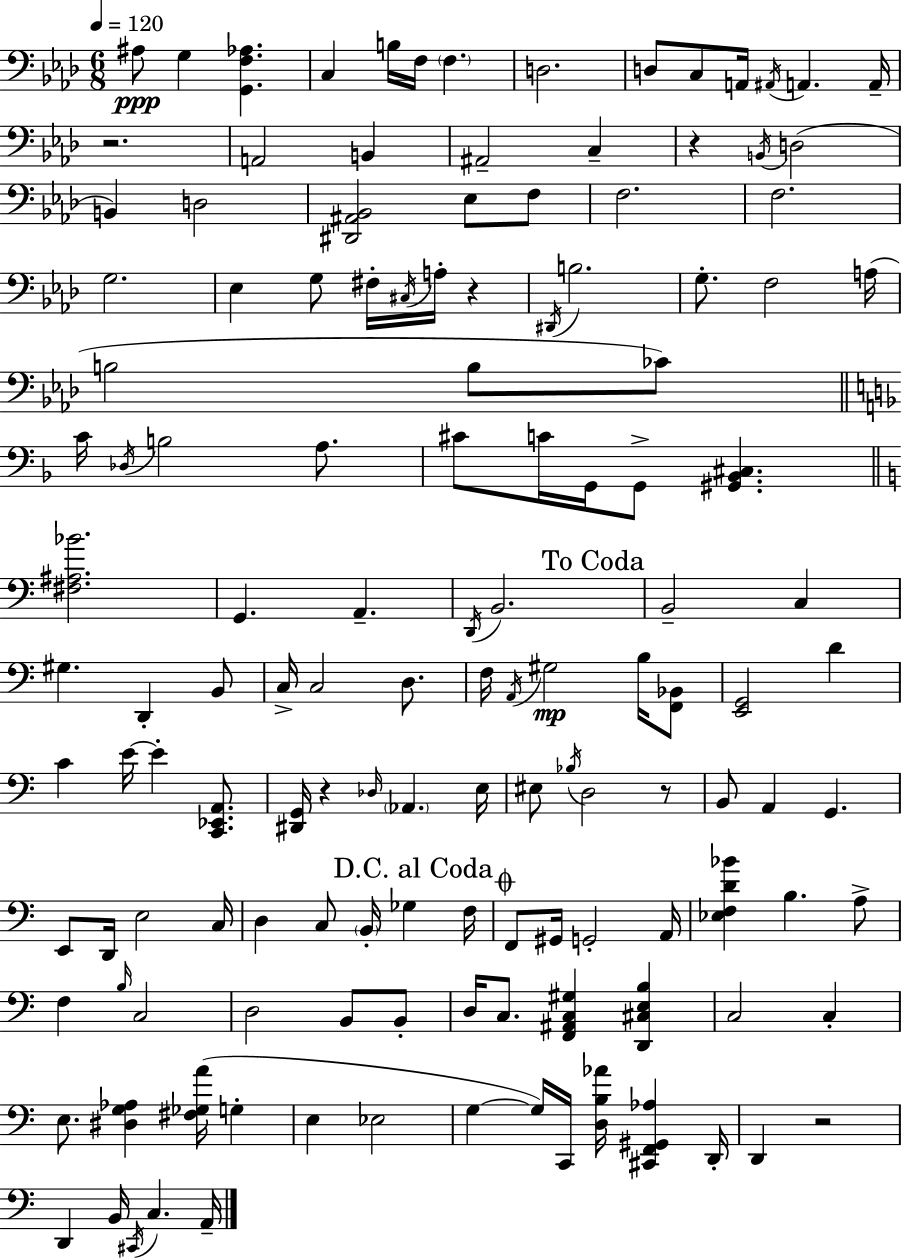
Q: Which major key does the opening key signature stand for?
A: Ab major